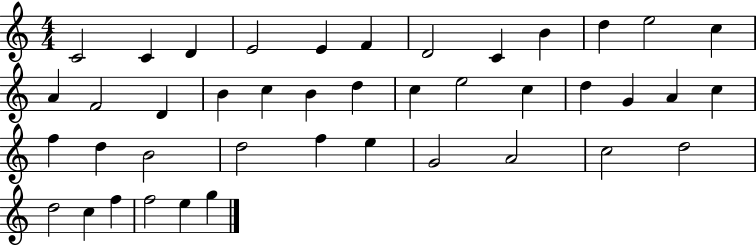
C4/h C4/q D4/q E4/h E4/q F4/q D4/h C4/q B4/q D5/q E5/h C5/q A4/q F4/h D4/q B4/q C5/q B4/q D5/q C5/q E5/h C5/q D5/q G4/q A4/q C5/q F5/q D5/q B4/h D5/h F5/q E5/q G4/h A4/h C5/h D5/h D5/h C5/q F5/q F5/h E5/q G5/q